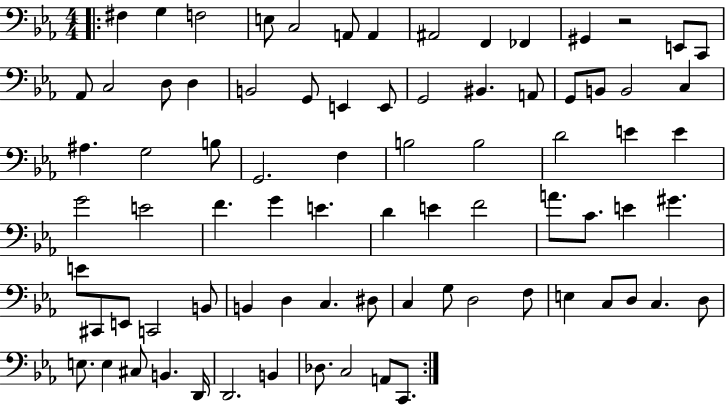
{
  \clef bass
  \numericTimeSignature
  \time 4/4
  \key ees \major
  \repeat volta 2 { \bar ".|:" fis4 g4 f2 | e8 c2 a,8 a,4 | ais,2 f,4 fes,4 | gis,4 r2 e,8 c,8 | \break aes,8 c2 d8 d4 | b,2 g,8 e,4 e,8 | g,2 bis,4. a,8 | g,8 b,8 b,2 c4 | \break ais4. g2 b8 | g,2. f4 | b2 b2 | d'2 e'4 e'4 | \break g'2 e'2 | f'4. g'4 e'4. | d'4 e'4 f'2 | a'8. c'8. e'4 gis'4. | \break e'8 cis,8 e,8 c,2 b,8 | b,4 d4 c4. dis8 | c4 g8 d2 f8 | e4 c8 d8 c4. d8 | \break e8. e4 cis8 b,4. d,16 | d,2. b,4 | des8. c2 a,8 c,8. | }
}